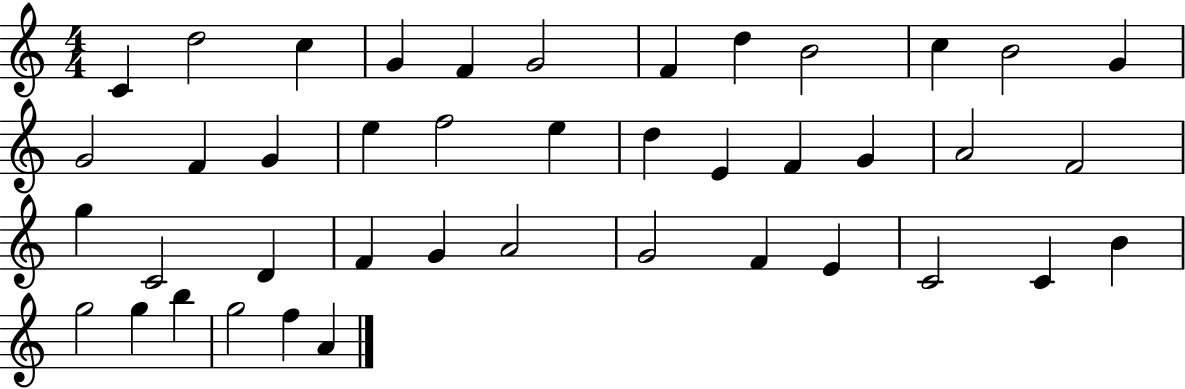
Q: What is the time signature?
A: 4/4